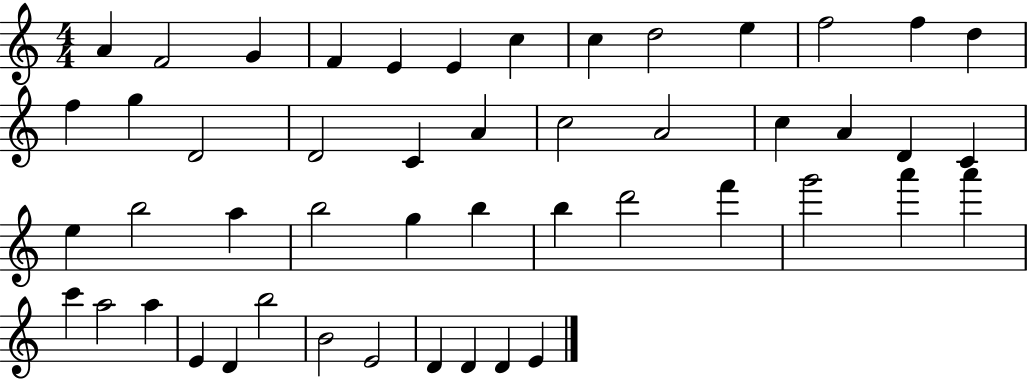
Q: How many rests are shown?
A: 0